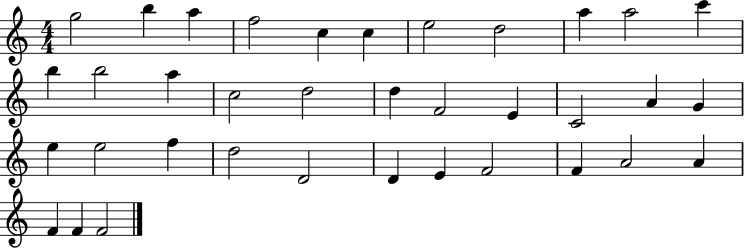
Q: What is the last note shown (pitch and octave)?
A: F4